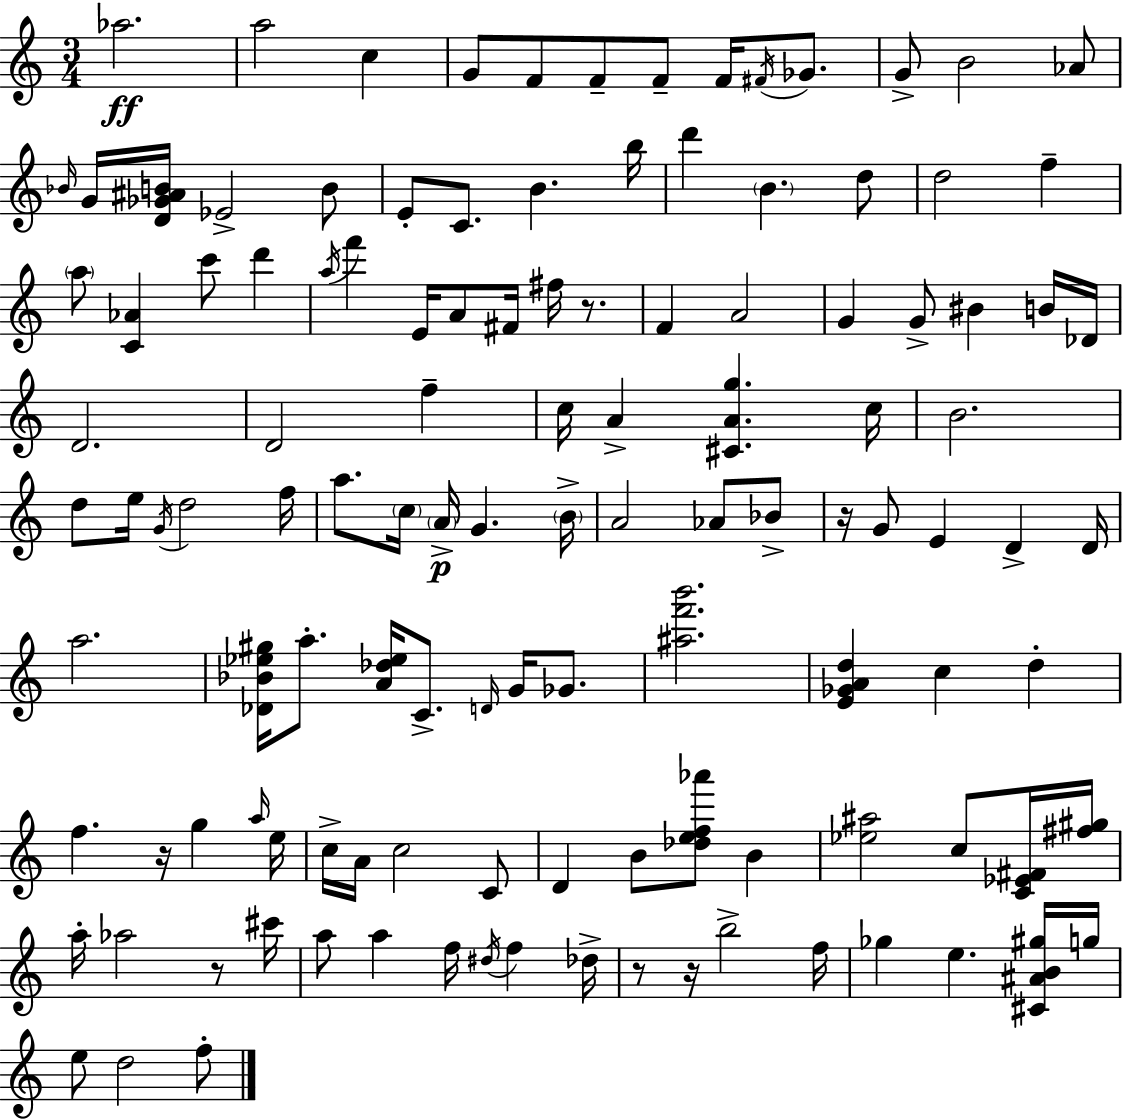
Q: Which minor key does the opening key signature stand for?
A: A minor